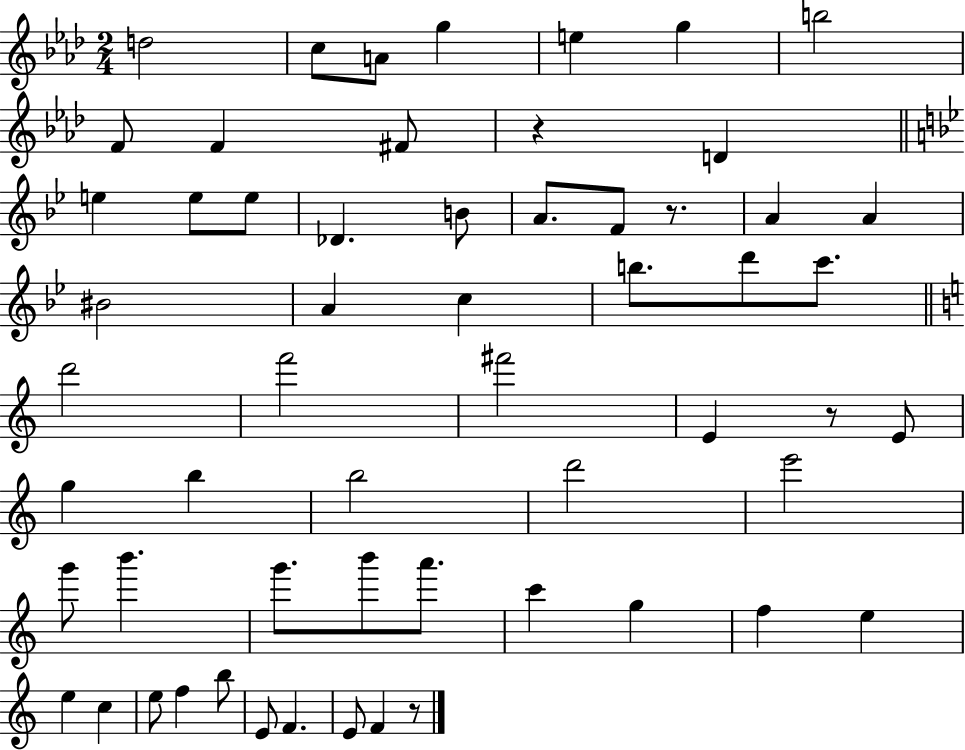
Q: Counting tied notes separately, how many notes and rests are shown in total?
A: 58